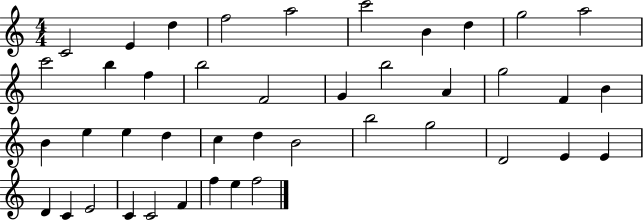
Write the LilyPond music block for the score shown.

{
  \clef treble
  \numericTimeSignature
  \time 4/4
  \key c \major
  c'2 e'4 d''4 | f''2 a''2 | c'''2 b'4 d''4 | g''2 a''2 | \break c'''2 b''4 f''4 | b''2 f'2 | g'4 b''2 a'4 | g''2 f'4 b'4 | \break b'4 e''4 e''4 d''4 | c''4 d''4 b'2 | b''2 g''2 | d'2 e'4 e'4 | \break d'4 c'4 e'2 | c'4 c'2 f'4 | f''4 e''4 f''2 | \bar "|."
}